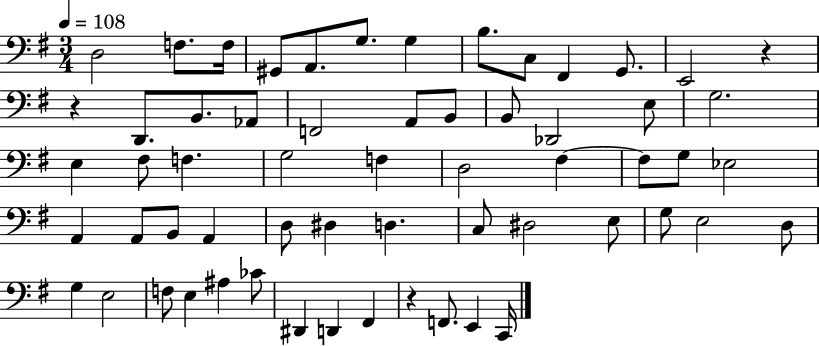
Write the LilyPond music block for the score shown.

{
  \clef bass
  \numericTimeSignature
  \time 3/4
  \key g \major
  \tempo 4 = 108
  d2 f8. f16 | gis,8 a,8. g8. g4 | b8. c8 fis,4 g,8. | e,2 r4 | \break r4 d,8. b,8. aes,8 | f,2 a,8 b,8 | b,8 des,2 e8 | g2. | \break e4 fis8 f4. | g2 f4 | d2 fis4~ | fis8 g8 ees2 | \break a,4 a,8 b,8 a,4 | d8 dis4 d4. | c8 dis2 e8 | g8 e2 d8 | \break g4 e2 | f8 e4 ais4 ces'8 | dis,4 d,4 fis,4 | r4 f,8. e,4 c,16 | \break \bar "|."
}